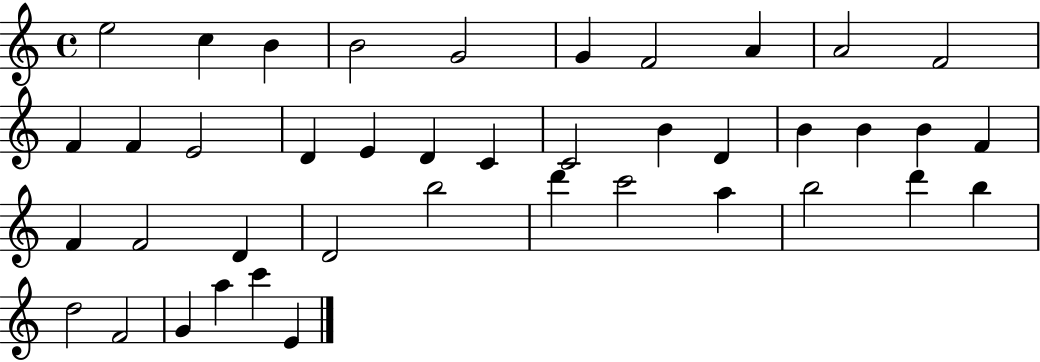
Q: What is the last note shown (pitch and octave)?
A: E4